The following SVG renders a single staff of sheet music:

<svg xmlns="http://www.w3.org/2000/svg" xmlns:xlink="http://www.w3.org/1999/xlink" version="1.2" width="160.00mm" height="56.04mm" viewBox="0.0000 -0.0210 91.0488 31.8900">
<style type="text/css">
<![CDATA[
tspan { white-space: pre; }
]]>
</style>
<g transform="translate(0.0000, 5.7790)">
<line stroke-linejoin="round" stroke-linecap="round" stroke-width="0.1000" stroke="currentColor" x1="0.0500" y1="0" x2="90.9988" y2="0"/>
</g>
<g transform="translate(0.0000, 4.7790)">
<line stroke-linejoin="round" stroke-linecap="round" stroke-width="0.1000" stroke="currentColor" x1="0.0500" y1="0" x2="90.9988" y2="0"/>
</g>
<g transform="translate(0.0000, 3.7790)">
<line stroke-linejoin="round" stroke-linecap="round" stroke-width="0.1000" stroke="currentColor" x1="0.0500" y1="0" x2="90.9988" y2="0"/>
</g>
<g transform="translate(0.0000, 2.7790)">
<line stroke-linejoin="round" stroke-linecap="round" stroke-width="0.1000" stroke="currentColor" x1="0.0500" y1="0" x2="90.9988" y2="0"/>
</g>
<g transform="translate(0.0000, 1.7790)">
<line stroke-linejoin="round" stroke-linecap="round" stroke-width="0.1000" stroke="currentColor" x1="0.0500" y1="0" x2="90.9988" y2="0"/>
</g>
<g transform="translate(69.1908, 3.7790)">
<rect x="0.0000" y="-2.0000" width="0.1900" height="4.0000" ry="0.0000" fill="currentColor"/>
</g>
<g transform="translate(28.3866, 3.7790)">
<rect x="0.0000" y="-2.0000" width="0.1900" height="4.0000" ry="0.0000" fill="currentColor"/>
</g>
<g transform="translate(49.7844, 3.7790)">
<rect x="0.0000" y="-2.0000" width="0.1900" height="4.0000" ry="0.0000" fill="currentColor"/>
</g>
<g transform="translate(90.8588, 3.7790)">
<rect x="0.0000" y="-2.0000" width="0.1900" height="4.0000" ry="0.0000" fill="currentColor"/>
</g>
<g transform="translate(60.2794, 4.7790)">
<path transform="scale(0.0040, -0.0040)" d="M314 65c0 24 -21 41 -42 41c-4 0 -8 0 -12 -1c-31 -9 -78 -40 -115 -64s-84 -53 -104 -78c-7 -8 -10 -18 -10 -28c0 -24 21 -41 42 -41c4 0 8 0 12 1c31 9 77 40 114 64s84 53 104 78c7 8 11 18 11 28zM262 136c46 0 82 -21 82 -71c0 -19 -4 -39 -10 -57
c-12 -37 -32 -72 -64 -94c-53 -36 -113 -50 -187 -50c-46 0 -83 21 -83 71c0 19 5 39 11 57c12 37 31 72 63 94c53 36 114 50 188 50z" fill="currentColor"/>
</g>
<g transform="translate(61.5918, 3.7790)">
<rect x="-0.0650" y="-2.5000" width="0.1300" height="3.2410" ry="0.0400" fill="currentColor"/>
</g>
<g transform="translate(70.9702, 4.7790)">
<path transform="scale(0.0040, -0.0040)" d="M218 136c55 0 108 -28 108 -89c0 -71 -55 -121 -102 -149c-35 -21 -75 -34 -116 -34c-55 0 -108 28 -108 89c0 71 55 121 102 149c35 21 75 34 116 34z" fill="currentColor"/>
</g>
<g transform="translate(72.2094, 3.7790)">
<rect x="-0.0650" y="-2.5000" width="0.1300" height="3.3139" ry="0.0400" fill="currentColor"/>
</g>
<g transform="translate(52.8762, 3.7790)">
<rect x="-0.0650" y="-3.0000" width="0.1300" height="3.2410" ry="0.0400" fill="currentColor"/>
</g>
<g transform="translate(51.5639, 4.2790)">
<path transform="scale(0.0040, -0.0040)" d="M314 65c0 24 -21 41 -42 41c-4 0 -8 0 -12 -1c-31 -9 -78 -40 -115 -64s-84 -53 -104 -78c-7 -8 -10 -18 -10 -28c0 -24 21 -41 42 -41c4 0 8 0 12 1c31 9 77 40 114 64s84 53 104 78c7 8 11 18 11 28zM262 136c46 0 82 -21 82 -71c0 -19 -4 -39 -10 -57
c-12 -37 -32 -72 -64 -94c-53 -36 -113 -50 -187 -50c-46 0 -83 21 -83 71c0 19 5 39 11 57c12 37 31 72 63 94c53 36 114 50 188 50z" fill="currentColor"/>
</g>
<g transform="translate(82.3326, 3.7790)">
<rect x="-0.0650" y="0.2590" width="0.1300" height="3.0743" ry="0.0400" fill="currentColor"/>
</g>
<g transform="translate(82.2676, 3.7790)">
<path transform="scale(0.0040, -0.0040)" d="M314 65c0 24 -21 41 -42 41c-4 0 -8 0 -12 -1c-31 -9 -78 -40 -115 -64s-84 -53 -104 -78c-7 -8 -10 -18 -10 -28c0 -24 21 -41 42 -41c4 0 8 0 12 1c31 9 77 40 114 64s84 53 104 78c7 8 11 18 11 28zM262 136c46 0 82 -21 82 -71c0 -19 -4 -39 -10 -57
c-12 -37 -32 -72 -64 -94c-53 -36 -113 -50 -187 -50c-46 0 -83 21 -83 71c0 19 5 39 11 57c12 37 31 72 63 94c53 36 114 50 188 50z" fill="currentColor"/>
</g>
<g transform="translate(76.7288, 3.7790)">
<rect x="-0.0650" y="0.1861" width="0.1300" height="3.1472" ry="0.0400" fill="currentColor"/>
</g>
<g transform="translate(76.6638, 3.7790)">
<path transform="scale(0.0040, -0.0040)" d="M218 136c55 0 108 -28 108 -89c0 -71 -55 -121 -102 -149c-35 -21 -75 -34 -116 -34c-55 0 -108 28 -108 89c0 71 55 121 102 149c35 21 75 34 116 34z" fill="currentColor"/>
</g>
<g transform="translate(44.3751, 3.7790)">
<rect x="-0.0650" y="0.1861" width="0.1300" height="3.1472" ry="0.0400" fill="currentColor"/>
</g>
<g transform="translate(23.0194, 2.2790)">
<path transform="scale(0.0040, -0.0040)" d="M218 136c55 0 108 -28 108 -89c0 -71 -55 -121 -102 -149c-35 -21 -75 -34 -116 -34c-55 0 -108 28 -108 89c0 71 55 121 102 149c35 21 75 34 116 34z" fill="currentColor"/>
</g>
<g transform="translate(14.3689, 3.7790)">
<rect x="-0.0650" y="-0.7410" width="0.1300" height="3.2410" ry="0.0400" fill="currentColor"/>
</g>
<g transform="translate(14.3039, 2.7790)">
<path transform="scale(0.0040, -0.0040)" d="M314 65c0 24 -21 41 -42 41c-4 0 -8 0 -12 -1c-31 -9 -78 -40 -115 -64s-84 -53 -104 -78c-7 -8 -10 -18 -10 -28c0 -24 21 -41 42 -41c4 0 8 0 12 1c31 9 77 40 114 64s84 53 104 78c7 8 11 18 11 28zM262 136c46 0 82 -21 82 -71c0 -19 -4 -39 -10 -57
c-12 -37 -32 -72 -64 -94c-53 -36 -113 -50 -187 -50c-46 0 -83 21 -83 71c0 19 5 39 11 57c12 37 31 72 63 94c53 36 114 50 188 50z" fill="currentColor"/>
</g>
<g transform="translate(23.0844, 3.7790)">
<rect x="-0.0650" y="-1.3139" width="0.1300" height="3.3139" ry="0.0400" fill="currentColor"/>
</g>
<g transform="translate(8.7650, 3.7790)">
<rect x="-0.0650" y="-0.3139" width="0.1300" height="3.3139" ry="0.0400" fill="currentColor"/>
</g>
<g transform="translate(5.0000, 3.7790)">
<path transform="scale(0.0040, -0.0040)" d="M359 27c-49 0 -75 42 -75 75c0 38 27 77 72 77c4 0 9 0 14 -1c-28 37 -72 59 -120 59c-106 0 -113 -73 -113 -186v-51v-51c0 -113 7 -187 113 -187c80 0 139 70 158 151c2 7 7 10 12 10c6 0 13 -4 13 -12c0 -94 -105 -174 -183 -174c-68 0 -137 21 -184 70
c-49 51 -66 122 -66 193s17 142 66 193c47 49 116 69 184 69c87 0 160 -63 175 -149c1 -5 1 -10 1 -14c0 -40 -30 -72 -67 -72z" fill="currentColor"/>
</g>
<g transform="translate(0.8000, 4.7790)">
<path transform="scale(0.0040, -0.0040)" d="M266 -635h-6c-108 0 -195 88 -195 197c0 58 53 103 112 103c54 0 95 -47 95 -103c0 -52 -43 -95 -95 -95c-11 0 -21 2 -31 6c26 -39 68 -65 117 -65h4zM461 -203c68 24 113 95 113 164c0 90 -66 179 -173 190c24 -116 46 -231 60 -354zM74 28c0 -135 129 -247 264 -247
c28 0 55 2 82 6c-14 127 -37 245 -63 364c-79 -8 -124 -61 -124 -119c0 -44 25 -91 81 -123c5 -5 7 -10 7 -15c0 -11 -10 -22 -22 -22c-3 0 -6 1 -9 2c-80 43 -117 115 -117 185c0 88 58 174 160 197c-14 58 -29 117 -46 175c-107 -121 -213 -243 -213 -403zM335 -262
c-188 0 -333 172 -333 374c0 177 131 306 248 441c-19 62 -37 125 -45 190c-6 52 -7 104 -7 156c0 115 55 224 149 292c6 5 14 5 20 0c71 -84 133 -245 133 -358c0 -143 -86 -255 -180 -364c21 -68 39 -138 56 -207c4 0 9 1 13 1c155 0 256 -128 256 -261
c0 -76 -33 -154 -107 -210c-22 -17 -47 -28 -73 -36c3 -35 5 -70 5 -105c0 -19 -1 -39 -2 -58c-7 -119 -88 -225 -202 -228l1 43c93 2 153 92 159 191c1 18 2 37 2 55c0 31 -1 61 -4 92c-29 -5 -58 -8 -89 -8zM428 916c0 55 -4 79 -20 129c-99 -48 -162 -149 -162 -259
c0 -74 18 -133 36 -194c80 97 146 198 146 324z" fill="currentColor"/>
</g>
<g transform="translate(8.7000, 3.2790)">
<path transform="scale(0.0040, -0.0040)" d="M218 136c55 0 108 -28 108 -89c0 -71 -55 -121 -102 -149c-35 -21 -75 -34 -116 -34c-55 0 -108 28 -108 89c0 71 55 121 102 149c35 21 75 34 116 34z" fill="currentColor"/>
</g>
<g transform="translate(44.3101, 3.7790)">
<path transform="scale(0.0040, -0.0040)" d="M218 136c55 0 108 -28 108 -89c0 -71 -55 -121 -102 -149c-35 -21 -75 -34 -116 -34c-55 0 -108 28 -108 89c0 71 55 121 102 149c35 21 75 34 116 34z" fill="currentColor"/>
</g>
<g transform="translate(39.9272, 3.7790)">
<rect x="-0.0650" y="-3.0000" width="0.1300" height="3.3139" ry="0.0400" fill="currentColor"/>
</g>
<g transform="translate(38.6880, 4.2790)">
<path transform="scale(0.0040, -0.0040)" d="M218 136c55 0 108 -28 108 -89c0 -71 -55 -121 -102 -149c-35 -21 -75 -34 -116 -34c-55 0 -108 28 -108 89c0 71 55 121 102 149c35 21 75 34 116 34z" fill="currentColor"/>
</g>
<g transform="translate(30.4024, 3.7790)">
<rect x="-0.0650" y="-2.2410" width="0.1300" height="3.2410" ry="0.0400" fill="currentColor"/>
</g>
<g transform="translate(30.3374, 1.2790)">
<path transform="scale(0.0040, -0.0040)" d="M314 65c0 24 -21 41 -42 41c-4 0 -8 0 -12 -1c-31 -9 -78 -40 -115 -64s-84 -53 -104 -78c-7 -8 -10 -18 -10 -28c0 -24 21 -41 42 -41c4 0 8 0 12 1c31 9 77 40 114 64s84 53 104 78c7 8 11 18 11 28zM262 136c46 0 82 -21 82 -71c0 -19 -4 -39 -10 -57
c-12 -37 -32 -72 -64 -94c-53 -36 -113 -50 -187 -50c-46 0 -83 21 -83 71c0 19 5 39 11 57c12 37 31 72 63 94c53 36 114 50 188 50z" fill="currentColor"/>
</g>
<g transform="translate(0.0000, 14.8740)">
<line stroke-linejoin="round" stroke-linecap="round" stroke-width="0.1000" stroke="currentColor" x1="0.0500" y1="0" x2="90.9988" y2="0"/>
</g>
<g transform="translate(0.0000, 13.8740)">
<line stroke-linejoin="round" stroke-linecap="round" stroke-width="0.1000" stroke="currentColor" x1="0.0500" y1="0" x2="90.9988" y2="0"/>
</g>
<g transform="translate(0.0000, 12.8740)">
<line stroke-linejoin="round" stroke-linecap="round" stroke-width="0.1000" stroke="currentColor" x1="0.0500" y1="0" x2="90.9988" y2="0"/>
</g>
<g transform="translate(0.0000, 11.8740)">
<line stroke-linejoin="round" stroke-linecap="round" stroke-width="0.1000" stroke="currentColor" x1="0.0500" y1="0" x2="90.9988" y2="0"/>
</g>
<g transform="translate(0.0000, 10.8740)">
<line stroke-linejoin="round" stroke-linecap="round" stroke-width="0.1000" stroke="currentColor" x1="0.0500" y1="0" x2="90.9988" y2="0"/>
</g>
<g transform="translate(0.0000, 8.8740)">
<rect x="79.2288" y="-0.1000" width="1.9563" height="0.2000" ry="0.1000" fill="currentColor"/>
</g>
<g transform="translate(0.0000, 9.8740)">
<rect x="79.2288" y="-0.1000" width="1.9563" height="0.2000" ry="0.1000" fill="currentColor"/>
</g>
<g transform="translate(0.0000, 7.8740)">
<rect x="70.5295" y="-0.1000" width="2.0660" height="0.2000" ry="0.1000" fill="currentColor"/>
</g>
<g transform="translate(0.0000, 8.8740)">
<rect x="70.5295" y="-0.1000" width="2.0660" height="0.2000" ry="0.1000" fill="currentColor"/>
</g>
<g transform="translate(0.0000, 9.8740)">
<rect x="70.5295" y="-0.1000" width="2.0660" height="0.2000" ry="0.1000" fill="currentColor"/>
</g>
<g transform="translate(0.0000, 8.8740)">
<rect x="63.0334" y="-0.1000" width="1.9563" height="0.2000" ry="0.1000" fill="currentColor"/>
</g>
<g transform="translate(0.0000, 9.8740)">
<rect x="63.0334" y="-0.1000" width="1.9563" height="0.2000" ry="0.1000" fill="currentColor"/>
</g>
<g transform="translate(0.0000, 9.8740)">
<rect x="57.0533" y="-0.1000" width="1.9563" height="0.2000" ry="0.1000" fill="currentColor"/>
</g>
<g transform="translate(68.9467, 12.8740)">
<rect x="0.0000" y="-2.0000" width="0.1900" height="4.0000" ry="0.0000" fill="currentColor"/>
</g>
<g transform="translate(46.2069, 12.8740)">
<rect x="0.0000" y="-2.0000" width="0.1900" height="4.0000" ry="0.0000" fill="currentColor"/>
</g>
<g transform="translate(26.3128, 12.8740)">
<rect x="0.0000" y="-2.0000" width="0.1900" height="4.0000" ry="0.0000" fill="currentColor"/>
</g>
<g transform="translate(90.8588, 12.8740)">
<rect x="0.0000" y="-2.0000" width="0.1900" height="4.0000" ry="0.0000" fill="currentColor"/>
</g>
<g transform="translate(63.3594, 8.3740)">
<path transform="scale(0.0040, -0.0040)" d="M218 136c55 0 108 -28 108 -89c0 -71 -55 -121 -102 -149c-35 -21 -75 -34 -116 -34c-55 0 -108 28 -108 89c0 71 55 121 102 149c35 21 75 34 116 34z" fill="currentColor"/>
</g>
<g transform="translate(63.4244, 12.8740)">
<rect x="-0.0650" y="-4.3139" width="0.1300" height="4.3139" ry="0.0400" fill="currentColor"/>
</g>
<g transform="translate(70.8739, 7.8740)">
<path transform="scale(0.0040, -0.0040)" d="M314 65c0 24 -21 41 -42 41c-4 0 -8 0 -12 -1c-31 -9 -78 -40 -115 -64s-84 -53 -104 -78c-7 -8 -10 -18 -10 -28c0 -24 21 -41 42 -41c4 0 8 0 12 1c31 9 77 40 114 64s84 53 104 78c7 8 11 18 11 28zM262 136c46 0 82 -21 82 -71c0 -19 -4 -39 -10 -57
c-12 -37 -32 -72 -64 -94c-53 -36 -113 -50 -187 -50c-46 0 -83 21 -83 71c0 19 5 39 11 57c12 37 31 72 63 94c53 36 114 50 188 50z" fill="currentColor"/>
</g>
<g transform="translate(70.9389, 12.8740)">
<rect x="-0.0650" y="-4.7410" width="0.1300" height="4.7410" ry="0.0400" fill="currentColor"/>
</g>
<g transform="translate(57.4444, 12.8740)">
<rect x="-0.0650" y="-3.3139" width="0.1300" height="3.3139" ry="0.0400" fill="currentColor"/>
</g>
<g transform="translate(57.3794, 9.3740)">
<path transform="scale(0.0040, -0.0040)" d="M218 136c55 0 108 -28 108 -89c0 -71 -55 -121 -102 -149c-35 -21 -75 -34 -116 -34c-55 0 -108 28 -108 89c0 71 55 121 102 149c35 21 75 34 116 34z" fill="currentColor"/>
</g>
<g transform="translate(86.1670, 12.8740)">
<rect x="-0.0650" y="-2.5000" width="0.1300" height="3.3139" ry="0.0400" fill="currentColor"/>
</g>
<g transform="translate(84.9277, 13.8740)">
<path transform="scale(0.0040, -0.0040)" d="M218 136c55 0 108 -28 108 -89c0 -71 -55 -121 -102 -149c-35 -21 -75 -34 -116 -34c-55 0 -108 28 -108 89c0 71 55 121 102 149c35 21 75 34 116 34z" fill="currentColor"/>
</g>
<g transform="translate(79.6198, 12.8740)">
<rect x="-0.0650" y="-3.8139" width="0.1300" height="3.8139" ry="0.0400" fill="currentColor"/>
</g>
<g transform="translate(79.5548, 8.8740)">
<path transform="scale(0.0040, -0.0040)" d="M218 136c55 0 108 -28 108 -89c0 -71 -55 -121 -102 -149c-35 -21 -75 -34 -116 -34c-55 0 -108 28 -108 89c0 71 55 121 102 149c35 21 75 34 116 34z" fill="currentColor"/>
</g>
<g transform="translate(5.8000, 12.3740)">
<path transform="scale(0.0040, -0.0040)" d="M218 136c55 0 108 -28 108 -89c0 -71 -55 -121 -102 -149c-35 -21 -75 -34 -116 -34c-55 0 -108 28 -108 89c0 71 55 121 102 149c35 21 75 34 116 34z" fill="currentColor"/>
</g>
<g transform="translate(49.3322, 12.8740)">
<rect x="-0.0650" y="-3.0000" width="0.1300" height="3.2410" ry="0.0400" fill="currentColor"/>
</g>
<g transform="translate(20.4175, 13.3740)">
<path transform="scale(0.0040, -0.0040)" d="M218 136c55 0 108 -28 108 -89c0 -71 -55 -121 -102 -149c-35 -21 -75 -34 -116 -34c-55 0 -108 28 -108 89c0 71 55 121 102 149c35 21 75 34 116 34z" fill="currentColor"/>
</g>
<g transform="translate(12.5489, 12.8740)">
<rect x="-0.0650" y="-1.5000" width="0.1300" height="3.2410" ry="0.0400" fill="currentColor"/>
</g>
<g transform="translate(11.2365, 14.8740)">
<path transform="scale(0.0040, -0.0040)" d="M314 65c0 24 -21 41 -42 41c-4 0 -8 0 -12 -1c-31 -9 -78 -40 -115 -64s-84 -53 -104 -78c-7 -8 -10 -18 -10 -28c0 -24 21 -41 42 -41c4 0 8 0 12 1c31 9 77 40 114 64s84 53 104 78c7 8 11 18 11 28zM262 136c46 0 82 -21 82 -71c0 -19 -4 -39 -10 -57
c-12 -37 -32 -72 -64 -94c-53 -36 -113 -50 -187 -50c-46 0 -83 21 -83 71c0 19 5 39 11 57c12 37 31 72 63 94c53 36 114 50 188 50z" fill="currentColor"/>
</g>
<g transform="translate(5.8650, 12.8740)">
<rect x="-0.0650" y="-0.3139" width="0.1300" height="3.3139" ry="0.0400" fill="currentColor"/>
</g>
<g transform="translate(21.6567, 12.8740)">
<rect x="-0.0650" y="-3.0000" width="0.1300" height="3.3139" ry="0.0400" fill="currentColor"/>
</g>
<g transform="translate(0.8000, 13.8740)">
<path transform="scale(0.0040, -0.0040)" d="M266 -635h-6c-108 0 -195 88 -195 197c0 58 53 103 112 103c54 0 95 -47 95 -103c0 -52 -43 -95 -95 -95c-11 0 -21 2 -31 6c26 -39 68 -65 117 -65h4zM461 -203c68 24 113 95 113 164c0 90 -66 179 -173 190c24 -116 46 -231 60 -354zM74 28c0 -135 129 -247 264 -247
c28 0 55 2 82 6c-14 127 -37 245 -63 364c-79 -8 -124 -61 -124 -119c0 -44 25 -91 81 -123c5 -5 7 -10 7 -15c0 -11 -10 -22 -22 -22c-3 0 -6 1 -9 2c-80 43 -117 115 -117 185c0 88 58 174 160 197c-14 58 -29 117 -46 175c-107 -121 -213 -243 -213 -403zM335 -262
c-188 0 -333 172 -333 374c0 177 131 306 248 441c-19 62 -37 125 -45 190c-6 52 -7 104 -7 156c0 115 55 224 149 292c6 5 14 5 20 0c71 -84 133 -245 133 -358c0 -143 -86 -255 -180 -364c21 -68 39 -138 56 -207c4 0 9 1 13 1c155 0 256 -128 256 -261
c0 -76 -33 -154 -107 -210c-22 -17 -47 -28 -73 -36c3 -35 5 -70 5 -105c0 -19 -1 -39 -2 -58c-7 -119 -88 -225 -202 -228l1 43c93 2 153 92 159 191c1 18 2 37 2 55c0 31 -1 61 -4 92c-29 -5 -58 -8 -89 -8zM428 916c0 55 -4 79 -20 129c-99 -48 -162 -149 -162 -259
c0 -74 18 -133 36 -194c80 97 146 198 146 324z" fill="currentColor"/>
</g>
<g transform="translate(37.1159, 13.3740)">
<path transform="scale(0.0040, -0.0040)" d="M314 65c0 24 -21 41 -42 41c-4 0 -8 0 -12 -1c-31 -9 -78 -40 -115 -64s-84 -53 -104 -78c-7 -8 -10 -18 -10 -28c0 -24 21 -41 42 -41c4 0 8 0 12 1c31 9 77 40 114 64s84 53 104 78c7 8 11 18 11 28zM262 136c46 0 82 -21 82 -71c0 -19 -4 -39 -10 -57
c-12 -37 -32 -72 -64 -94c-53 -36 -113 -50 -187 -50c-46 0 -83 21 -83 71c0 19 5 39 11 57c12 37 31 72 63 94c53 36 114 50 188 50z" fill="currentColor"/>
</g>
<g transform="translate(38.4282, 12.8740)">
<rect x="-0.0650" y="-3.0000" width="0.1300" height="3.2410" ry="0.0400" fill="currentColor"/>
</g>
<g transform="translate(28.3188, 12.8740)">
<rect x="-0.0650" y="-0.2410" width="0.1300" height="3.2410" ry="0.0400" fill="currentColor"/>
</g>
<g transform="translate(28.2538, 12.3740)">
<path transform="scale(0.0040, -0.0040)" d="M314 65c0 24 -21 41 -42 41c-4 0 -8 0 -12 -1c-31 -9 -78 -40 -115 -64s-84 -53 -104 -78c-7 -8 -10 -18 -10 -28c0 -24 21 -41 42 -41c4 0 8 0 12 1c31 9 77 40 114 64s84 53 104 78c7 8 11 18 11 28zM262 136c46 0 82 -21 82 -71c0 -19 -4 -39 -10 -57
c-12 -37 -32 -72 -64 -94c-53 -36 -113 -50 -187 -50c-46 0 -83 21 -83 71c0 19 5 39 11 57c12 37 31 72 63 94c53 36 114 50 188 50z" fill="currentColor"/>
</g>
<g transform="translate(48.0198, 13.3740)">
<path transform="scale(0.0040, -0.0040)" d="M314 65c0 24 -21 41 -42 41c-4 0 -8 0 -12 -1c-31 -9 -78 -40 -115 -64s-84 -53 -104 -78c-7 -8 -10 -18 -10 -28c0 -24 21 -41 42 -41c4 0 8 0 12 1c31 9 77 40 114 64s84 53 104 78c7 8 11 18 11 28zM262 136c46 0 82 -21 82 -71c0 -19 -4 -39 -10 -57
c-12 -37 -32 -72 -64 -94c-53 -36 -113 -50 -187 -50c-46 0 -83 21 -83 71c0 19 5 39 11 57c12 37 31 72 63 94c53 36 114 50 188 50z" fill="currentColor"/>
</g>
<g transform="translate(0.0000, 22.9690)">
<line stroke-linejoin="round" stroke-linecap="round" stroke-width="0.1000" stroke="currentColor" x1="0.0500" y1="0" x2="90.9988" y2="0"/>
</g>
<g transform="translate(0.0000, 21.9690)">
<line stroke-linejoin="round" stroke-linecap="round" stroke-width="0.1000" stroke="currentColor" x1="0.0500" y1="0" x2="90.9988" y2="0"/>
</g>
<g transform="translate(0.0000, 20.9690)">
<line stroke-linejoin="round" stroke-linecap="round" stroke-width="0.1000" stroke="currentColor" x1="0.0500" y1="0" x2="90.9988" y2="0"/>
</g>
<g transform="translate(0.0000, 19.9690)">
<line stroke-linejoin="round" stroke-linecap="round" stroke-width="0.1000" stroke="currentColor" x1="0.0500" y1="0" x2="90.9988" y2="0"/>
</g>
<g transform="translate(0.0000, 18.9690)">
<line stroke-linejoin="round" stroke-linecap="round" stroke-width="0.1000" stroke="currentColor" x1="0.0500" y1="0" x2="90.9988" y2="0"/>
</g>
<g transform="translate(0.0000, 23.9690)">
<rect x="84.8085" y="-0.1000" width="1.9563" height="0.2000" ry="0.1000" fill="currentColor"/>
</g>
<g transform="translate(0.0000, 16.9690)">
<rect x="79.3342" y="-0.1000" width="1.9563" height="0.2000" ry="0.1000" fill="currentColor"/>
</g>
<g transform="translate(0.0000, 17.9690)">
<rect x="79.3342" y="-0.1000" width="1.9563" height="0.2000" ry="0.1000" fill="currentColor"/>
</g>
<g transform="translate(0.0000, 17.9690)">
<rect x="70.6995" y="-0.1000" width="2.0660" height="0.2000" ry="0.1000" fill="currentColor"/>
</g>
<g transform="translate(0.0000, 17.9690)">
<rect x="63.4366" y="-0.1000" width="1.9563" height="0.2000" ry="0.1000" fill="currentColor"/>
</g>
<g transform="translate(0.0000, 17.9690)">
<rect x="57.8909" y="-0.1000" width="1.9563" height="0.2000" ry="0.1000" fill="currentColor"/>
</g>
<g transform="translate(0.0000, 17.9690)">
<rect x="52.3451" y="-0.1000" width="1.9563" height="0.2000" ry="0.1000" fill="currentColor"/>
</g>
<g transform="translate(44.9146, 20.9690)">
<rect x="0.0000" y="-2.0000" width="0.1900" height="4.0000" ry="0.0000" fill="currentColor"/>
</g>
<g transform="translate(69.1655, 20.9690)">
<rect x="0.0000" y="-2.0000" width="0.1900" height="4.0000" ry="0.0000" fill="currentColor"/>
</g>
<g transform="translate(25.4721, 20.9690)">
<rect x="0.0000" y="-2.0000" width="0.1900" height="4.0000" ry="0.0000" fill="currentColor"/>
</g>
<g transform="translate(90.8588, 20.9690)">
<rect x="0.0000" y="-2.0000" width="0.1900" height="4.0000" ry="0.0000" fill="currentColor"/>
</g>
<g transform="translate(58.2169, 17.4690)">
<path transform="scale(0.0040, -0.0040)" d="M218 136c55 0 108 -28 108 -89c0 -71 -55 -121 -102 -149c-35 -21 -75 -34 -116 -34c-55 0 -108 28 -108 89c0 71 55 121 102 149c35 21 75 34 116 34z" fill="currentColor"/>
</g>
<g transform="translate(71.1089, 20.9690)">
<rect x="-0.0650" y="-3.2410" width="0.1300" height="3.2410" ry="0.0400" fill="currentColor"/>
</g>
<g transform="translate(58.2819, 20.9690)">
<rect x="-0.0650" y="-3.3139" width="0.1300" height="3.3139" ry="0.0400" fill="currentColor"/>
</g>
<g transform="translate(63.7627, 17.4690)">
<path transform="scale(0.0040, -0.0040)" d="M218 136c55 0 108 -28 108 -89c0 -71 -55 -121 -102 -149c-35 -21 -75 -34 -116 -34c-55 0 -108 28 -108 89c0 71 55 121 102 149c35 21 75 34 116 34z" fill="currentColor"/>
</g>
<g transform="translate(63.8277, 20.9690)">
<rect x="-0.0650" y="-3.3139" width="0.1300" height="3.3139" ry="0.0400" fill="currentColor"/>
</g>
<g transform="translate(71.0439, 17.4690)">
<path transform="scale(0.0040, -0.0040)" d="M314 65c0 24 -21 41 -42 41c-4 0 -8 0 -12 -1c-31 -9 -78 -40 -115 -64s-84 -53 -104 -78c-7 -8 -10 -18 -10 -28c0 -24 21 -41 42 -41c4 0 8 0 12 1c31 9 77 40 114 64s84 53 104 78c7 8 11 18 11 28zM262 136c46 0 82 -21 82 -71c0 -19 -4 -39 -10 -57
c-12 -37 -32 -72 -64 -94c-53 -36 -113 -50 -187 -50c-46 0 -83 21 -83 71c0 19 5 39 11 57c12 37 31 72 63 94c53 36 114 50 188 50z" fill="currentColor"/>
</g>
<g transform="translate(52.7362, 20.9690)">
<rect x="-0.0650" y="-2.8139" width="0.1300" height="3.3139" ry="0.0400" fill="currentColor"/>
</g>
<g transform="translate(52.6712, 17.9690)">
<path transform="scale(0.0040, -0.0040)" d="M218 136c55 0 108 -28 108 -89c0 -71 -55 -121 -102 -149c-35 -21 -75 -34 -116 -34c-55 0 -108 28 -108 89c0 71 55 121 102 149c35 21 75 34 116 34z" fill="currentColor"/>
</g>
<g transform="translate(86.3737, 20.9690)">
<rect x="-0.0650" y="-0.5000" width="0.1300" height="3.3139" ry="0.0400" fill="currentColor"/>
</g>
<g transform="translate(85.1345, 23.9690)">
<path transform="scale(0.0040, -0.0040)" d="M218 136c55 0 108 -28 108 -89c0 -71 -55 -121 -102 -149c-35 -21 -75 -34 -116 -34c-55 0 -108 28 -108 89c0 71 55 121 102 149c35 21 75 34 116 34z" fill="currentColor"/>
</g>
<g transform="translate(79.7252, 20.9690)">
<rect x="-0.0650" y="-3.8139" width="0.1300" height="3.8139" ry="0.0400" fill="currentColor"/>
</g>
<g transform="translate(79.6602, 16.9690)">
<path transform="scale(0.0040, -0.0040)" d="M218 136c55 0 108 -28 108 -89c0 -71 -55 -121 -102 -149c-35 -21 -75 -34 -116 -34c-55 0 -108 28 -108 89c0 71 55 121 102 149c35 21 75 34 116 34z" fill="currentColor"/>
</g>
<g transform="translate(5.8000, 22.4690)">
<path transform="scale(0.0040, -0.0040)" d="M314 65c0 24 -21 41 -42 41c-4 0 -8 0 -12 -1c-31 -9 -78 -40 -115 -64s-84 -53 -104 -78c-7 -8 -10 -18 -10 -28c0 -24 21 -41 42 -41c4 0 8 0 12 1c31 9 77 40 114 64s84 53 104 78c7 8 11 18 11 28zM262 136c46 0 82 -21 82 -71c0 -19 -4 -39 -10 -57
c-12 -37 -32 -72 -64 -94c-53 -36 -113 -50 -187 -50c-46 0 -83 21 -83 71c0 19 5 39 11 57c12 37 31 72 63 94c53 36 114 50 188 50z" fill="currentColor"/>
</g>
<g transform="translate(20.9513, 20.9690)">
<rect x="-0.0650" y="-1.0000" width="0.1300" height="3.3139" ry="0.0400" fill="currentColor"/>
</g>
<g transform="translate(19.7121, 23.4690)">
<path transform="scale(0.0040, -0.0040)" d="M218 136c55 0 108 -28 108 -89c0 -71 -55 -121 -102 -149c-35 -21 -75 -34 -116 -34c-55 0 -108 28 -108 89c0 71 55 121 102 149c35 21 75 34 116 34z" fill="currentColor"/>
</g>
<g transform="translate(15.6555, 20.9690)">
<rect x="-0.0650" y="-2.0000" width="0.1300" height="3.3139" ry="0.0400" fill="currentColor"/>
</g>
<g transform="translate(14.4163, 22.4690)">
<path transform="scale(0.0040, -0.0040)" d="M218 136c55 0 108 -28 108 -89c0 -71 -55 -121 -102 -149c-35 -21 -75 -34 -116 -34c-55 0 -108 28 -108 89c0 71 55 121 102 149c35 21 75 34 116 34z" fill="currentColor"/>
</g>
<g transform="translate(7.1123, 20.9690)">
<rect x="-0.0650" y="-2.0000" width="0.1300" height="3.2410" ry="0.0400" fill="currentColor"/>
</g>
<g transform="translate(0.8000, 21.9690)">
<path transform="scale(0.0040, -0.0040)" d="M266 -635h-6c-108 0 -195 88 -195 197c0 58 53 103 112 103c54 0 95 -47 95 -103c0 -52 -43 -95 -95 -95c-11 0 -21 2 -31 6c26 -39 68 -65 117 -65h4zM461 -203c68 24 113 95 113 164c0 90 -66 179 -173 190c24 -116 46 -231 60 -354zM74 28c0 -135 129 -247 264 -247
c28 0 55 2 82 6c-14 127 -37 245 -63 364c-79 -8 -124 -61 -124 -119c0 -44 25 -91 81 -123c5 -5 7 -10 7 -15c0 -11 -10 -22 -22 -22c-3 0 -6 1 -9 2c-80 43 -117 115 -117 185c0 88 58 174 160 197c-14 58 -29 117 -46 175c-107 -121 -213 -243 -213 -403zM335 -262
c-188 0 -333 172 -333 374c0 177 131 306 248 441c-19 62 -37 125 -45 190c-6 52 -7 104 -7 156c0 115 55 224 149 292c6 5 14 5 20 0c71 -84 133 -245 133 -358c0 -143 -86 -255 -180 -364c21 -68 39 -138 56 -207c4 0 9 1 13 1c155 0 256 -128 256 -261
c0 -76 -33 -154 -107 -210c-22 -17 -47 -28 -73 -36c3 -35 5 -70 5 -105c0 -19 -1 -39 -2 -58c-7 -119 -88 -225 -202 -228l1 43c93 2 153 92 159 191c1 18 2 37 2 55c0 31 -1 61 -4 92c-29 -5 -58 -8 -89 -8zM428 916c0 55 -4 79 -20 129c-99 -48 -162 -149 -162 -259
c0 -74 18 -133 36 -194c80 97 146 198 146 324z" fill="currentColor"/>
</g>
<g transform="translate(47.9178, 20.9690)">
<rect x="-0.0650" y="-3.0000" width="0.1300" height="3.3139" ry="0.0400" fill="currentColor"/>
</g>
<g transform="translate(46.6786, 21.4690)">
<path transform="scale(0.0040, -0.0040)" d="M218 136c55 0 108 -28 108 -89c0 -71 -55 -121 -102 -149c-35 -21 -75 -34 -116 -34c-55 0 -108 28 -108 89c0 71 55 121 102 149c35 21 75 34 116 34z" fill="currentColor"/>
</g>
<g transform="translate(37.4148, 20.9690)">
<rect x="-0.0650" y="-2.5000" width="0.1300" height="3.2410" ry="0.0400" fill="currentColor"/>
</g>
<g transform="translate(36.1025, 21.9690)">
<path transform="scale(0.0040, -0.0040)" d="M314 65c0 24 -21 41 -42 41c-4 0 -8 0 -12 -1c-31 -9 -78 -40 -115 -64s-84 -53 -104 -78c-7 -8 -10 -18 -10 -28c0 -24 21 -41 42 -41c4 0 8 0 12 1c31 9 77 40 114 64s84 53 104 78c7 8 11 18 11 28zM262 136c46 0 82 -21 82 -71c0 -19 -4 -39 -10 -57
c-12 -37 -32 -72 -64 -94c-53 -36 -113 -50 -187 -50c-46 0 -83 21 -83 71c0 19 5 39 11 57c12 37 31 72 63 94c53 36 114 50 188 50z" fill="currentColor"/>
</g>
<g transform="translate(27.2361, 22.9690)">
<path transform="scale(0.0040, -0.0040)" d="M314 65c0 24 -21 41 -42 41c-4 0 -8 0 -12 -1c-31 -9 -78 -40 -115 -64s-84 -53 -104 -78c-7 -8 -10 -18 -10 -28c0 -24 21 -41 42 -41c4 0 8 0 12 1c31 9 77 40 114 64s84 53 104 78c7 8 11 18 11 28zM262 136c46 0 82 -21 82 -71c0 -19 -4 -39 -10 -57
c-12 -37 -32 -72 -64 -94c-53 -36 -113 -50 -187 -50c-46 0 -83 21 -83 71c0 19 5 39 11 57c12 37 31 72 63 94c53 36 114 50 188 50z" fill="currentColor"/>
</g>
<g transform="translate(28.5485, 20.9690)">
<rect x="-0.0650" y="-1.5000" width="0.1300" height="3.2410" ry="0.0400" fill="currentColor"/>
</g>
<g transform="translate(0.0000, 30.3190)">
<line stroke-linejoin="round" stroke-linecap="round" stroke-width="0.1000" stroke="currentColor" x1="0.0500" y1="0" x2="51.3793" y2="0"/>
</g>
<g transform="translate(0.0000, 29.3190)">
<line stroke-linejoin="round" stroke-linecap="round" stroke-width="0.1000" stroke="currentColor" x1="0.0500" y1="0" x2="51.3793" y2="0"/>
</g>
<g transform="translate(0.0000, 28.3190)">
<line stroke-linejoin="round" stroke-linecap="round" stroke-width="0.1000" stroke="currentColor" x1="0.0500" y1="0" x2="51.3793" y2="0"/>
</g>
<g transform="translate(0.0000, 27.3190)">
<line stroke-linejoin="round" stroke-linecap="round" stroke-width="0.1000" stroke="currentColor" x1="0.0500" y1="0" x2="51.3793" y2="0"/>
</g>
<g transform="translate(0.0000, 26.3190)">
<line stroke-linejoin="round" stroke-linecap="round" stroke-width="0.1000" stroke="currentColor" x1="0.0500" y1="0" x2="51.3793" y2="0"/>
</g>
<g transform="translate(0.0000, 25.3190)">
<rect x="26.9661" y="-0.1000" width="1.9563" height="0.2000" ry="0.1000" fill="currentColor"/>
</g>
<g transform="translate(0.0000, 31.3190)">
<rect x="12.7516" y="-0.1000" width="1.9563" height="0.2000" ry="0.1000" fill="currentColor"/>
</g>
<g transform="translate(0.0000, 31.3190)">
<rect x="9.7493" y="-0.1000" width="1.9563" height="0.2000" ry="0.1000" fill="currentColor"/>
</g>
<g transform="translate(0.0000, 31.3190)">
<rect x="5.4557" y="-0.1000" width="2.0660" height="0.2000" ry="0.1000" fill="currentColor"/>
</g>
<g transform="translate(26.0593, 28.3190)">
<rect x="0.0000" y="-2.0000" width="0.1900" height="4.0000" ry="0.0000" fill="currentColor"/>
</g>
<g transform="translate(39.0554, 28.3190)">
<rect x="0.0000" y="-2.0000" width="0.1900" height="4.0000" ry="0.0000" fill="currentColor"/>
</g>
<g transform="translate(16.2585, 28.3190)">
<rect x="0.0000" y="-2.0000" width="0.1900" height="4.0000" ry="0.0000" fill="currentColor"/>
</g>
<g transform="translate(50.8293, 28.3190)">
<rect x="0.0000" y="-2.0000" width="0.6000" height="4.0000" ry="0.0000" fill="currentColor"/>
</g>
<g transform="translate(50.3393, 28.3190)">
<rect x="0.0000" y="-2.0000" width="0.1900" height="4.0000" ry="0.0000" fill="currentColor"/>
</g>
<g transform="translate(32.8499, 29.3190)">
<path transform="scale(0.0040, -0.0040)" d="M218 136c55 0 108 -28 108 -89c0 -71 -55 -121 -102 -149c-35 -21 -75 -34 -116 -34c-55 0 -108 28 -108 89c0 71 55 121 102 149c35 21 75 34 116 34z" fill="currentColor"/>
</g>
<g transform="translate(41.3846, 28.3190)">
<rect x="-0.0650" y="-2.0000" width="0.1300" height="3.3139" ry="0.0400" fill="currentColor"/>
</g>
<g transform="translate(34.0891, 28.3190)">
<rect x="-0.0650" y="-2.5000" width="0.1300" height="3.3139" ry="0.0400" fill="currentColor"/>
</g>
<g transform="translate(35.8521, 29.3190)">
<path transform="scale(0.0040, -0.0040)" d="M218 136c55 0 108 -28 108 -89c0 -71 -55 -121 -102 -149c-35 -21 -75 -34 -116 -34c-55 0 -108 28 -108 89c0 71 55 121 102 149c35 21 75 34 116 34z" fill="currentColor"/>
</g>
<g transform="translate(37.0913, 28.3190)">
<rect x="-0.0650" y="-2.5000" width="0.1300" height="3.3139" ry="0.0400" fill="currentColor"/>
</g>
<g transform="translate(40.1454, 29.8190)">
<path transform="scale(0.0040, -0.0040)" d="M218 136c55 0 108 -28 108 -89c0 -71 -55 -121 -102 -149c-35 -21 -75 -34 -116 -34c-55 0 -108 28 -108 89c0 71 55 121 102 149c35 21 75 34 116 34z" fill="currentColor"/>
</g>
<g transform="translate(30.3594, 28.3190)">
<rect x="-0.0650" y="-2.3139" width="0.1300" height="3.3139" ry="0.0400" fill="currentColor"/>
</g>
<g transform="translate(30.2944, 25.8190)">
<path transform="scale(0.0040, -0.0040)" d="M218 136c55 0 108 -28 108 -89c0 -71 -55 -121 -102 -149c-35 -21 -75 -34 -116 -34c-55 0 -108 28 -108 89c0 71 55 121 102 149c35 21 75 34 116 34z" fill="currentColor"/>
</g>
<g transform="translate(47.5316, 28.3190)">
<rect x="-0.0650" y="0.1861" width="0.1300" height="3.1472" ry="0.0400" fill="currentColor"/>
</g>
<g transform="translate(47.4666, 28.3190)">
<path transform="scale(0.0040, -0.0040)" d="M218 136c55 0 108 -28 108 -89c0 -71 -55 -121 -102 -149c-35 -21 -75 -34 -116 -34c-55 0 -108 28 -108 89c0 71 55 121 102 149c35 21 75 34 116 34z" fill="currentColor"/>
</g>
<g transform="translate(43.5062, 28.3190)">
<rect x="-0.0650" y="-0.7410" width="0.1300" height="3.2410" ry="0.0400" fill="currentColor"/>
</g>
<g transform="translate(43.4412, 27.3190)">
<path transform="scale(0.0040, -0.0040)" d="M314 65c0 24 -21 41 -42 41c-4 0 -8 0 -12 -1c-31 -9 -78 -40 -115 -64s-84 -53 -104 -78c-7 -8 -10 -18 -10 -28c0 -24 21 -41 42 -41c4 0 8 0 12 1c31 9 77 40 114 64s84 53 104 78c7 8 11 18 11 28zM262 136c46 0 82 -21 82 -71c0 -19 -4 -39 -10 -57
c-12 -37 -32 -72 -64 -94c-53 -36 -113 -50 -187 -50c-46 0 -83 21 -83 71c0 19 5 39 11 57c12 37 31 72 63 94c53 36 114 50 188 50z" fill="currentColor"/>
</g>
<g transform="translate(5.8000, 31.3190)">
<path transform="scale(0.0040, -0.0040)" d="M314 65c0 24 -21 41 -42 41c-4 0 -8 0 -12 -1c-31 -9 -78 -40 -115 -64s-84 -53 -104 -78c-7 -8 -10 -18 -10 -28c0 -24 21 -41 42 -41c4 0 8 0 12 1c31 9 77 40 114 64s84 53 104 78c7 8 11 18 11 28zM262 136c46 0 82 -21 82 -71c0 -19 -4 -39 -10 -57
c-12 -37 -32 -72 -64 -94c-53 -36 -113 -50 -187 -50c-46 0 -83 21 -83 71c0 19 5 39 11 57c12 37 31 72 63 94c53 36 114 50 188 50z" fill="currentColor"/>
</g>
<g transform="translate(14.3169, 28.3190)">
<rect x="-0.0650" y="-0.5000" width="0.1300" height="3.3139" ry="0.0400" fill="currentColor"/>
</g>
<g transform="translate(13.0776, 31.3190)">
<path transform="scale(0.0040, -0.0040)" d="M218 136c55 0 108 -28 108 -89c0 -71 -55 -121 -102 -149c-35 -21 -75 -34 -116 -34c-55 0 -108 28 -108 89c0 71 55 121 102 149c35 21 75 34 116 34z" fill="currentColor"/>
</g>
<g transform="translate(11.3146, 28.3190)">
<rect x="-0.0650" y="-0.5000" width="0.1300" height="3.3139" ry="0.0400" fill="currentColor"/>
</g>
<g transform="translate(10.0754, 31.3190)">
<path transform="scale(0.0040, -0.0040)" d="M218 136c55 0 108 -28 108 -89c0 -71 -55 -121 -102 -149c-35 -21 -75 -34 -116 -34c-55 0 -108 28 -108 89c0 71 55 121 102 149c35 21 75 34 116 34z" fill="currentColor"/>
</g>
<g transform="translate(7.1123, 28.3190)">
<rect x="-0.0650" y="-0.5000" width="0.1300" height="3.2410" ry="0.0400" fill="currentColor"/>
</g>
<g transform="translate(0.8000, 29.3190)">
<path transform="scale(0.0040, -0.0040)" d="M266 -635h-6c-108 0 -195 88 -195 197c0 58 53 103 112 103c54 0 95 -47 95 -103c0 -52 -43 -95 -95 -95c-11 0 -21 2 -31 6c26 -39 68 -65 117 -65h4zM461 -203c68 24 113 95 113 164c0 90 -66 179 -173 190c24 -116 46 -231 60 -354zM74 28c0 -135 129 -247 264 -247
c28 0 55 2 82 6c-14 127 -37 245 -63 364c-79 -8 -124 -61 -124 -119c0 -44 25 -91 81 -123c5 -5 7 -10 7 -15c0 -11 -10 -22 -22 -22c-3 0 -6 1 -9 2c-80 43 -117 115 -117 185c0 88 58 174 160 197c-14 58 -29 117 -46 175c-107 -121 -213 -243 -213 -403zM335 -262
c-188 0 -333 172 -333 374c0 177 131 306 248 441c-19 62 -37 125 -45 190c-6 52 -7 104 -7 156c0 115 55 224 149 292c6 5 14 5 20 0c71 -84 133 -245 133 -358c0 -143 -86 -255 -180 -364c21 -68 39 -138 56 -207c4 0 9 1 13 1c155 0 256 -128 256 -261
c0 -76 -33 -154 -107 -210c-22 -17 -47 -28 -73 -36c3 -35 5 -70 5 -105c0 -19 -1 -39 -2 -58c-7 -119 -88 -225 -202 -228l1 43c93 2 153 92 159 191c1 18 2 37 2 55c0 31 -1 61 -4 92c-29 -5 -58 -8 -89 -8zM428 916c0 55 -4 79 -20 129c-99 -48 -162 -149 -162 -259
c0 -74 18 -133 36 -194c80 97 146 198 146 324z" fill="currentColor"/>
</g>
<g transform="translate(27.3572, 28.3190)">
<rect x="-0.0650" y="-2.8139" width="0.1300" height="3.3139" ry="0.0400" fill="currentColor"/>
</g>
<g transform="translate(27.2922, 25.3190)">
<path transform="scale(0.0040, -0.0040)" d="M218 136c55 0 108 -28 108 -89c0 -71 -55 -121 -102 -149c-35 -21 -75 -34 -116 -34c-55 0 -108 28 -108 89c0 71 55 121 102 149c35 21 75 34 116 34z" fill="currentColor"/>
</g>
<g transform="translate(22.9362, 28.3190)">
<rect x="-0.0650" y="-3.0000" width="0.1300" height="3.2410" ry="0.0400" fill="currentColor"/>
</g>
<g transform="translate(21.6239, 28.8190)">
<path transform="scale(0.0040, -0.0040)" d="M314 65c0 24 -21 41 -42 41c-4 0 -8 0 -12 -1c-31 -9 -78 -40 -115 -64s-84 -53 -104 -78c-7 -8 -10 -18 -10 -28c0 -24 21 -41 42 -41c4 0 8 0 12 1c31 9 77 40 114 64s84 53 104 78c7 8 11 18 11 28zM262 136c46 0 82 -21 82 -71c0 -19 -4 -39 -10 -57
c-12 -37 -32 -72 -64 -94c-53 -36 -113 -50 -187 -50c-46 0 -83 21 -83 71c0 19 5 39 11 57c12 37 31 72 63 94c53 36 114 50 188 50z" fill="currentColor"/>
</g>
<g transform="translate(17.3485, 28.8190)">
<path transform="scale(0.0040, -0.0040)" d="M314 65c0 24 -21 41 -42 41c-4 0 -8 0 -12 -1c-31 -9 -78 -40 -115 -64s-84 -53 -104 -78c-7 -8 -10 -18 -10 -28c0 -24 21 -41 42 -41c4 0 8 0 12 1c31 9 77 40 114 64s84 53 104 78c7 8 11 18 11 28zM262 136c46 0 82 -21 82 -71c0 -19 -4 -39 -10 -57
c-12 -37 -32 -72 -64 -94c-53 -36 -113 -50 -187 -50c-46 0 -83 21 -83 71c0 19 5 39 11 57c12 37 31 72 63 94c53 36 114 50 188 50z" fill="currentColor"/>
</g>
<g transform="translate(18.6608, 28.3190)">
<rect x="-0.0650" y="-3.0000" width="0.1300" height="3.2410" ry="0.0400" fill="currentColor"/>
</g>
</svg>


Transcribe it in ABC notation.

X:1
T:
M:C
L:1/8
K:C
c2 d4 e2 | g4 A2 B2 | A4 G4 | G2 B2 B4 |
c2 E4 A2 | c4 A4 | A4 b2 d'2 | e'4 c'2 G2 |
F4 F2 D2 | E4 G4 | A2 a2 b2 b2 | b4 c'2 C2 |
C4 C2 C2 | A4 A4 | a2 g2 G2 G2 | F2 d4 B2 |]